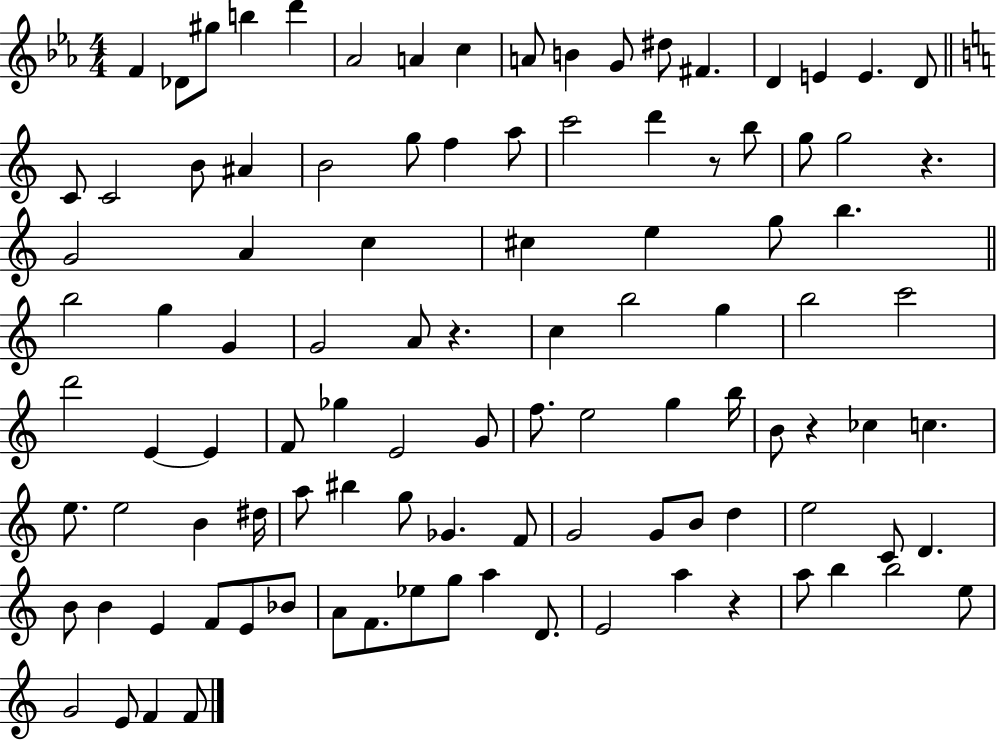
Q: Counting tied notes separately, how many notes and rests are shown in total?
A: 104